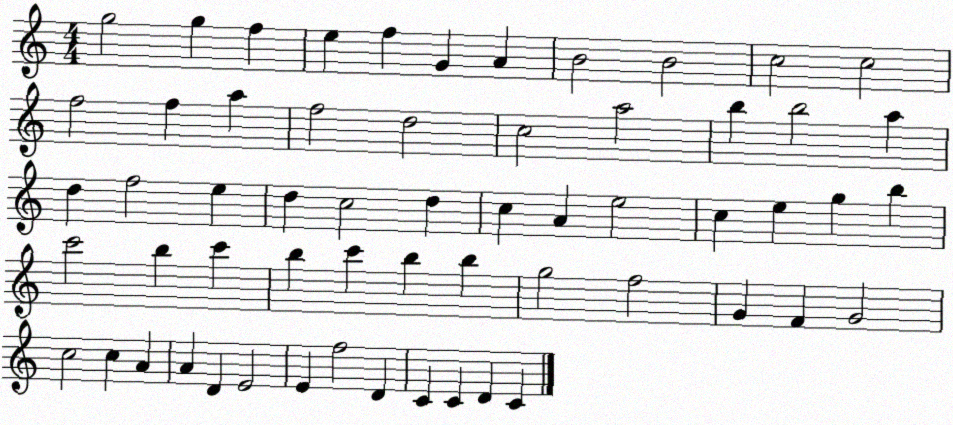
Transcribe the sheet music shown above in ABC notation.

X:1
T:
M:4/4
L:1/8
K:C
g4 g2 f2 | e2 f2 G2 A2 | B4 B4 | c4 c4 |
f4 f2 a2 | f4 d4 | c4 a4 | b2 b4 a2 |
d2 f4 e2 | d2 c4 d2 | c2 A2 e4 | c2 e2 g2 b2 |
c'4 b2 c'2 | b2 c'2 b2 b2 | g4 f4 | G2 F2 G4 |
c4 c2 A2 | A2 D2 E4 | E2 f4 D2 | C2 C2 D2 C2 |]